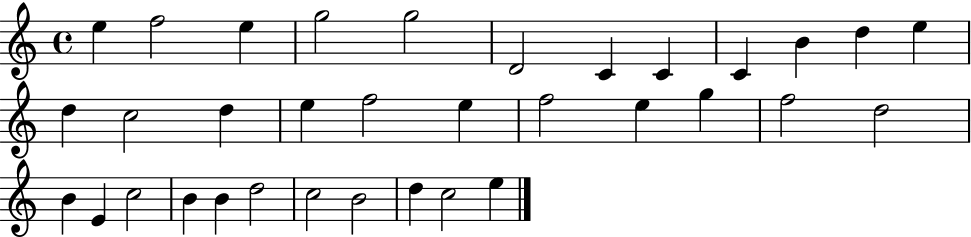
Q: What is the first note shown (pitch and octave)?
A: E5